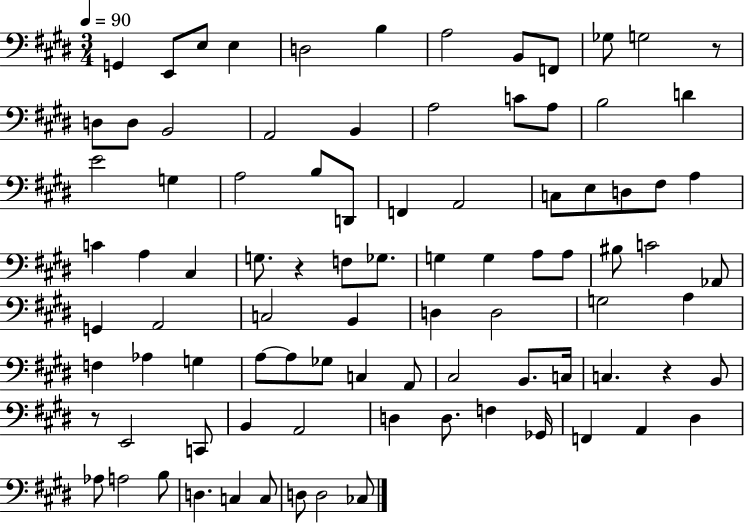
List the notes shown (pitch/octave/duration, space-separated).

G2/q E2/e E3/e E3/q D3/h B3/q A3/h B2/e F2/e Gb3/e G3/h R/e D3/e D3/e B2/h A2/h B2/q A3/h C4/e A3/e B3/h D4/q E4/h G3/q A3/h B3/e D2/e F2/q A2/h C3/e E3/e D3/e F#3/e A3/q C4/q A3/q C#3/q G3/e. R/q F3/e Gb3/e. G3/q G3/q A3/e A3/e B#3/e C4/h Ab2/e G2/q A2/h C3/h B2/q D3/q D3/h G3/h A3/q F3/q Ab3/q G3/q A3/e A3/e Gb3/e C3/q A2/e C#3/h B2/e. C3/s C3/q. R/q B2/e R/e E2/h C2/e B2/q A2/h D3/q D3/e. F3/q Gb2/s F2/q A2/q D#3/q Ab3/e A3/h B3/e D3/q. C3/q C3/e D3/e D3/h Cb3/e